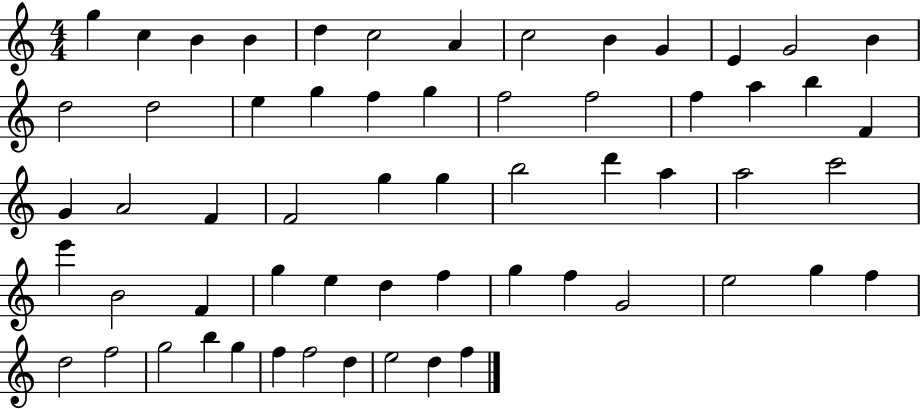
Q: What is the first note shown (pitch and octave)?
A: G5